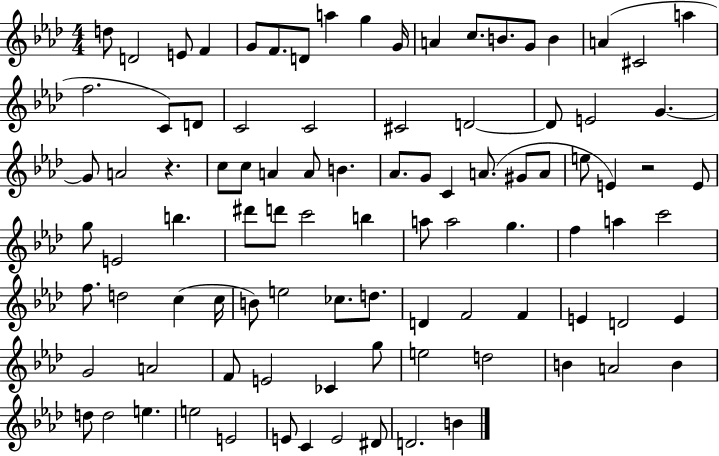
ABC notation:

X:1
T:
M:4/4
L:1/8
K:Ab
=d =D4 =E F2 | G F3/2 =D =a2 g2 G/2 | =A2 c3/2 =B3/2 G =B2 | (=A2 ^C4 =a2 |
f6 C) =D | C4 C4 | ^C4 =D4- | =D =E4 G3- |
G =A4 z3 | c c =A2 =A =B3 | A3/2 G C2 (=A3/2 ^G =A | =e =E2) z4 =E |
g =E4 =b3 | ^d' =d' c'4 =b2 | =a =a4 g3 | f2 =a2 c'4 |
f3/2 =d4 (c2 c/2 | =B) =e4 _c3/2 =d3/2 | =D2 F4 F2 | =E2 =D4 =E2 |
G4 =A4 | F =E4 _C2 g | =e4 =d4 | =B2 =A4 =B2 |
=d =d4 =e3 | =e4 =E4 | =E C2 =E4 ^D | =D6 =B2 |]